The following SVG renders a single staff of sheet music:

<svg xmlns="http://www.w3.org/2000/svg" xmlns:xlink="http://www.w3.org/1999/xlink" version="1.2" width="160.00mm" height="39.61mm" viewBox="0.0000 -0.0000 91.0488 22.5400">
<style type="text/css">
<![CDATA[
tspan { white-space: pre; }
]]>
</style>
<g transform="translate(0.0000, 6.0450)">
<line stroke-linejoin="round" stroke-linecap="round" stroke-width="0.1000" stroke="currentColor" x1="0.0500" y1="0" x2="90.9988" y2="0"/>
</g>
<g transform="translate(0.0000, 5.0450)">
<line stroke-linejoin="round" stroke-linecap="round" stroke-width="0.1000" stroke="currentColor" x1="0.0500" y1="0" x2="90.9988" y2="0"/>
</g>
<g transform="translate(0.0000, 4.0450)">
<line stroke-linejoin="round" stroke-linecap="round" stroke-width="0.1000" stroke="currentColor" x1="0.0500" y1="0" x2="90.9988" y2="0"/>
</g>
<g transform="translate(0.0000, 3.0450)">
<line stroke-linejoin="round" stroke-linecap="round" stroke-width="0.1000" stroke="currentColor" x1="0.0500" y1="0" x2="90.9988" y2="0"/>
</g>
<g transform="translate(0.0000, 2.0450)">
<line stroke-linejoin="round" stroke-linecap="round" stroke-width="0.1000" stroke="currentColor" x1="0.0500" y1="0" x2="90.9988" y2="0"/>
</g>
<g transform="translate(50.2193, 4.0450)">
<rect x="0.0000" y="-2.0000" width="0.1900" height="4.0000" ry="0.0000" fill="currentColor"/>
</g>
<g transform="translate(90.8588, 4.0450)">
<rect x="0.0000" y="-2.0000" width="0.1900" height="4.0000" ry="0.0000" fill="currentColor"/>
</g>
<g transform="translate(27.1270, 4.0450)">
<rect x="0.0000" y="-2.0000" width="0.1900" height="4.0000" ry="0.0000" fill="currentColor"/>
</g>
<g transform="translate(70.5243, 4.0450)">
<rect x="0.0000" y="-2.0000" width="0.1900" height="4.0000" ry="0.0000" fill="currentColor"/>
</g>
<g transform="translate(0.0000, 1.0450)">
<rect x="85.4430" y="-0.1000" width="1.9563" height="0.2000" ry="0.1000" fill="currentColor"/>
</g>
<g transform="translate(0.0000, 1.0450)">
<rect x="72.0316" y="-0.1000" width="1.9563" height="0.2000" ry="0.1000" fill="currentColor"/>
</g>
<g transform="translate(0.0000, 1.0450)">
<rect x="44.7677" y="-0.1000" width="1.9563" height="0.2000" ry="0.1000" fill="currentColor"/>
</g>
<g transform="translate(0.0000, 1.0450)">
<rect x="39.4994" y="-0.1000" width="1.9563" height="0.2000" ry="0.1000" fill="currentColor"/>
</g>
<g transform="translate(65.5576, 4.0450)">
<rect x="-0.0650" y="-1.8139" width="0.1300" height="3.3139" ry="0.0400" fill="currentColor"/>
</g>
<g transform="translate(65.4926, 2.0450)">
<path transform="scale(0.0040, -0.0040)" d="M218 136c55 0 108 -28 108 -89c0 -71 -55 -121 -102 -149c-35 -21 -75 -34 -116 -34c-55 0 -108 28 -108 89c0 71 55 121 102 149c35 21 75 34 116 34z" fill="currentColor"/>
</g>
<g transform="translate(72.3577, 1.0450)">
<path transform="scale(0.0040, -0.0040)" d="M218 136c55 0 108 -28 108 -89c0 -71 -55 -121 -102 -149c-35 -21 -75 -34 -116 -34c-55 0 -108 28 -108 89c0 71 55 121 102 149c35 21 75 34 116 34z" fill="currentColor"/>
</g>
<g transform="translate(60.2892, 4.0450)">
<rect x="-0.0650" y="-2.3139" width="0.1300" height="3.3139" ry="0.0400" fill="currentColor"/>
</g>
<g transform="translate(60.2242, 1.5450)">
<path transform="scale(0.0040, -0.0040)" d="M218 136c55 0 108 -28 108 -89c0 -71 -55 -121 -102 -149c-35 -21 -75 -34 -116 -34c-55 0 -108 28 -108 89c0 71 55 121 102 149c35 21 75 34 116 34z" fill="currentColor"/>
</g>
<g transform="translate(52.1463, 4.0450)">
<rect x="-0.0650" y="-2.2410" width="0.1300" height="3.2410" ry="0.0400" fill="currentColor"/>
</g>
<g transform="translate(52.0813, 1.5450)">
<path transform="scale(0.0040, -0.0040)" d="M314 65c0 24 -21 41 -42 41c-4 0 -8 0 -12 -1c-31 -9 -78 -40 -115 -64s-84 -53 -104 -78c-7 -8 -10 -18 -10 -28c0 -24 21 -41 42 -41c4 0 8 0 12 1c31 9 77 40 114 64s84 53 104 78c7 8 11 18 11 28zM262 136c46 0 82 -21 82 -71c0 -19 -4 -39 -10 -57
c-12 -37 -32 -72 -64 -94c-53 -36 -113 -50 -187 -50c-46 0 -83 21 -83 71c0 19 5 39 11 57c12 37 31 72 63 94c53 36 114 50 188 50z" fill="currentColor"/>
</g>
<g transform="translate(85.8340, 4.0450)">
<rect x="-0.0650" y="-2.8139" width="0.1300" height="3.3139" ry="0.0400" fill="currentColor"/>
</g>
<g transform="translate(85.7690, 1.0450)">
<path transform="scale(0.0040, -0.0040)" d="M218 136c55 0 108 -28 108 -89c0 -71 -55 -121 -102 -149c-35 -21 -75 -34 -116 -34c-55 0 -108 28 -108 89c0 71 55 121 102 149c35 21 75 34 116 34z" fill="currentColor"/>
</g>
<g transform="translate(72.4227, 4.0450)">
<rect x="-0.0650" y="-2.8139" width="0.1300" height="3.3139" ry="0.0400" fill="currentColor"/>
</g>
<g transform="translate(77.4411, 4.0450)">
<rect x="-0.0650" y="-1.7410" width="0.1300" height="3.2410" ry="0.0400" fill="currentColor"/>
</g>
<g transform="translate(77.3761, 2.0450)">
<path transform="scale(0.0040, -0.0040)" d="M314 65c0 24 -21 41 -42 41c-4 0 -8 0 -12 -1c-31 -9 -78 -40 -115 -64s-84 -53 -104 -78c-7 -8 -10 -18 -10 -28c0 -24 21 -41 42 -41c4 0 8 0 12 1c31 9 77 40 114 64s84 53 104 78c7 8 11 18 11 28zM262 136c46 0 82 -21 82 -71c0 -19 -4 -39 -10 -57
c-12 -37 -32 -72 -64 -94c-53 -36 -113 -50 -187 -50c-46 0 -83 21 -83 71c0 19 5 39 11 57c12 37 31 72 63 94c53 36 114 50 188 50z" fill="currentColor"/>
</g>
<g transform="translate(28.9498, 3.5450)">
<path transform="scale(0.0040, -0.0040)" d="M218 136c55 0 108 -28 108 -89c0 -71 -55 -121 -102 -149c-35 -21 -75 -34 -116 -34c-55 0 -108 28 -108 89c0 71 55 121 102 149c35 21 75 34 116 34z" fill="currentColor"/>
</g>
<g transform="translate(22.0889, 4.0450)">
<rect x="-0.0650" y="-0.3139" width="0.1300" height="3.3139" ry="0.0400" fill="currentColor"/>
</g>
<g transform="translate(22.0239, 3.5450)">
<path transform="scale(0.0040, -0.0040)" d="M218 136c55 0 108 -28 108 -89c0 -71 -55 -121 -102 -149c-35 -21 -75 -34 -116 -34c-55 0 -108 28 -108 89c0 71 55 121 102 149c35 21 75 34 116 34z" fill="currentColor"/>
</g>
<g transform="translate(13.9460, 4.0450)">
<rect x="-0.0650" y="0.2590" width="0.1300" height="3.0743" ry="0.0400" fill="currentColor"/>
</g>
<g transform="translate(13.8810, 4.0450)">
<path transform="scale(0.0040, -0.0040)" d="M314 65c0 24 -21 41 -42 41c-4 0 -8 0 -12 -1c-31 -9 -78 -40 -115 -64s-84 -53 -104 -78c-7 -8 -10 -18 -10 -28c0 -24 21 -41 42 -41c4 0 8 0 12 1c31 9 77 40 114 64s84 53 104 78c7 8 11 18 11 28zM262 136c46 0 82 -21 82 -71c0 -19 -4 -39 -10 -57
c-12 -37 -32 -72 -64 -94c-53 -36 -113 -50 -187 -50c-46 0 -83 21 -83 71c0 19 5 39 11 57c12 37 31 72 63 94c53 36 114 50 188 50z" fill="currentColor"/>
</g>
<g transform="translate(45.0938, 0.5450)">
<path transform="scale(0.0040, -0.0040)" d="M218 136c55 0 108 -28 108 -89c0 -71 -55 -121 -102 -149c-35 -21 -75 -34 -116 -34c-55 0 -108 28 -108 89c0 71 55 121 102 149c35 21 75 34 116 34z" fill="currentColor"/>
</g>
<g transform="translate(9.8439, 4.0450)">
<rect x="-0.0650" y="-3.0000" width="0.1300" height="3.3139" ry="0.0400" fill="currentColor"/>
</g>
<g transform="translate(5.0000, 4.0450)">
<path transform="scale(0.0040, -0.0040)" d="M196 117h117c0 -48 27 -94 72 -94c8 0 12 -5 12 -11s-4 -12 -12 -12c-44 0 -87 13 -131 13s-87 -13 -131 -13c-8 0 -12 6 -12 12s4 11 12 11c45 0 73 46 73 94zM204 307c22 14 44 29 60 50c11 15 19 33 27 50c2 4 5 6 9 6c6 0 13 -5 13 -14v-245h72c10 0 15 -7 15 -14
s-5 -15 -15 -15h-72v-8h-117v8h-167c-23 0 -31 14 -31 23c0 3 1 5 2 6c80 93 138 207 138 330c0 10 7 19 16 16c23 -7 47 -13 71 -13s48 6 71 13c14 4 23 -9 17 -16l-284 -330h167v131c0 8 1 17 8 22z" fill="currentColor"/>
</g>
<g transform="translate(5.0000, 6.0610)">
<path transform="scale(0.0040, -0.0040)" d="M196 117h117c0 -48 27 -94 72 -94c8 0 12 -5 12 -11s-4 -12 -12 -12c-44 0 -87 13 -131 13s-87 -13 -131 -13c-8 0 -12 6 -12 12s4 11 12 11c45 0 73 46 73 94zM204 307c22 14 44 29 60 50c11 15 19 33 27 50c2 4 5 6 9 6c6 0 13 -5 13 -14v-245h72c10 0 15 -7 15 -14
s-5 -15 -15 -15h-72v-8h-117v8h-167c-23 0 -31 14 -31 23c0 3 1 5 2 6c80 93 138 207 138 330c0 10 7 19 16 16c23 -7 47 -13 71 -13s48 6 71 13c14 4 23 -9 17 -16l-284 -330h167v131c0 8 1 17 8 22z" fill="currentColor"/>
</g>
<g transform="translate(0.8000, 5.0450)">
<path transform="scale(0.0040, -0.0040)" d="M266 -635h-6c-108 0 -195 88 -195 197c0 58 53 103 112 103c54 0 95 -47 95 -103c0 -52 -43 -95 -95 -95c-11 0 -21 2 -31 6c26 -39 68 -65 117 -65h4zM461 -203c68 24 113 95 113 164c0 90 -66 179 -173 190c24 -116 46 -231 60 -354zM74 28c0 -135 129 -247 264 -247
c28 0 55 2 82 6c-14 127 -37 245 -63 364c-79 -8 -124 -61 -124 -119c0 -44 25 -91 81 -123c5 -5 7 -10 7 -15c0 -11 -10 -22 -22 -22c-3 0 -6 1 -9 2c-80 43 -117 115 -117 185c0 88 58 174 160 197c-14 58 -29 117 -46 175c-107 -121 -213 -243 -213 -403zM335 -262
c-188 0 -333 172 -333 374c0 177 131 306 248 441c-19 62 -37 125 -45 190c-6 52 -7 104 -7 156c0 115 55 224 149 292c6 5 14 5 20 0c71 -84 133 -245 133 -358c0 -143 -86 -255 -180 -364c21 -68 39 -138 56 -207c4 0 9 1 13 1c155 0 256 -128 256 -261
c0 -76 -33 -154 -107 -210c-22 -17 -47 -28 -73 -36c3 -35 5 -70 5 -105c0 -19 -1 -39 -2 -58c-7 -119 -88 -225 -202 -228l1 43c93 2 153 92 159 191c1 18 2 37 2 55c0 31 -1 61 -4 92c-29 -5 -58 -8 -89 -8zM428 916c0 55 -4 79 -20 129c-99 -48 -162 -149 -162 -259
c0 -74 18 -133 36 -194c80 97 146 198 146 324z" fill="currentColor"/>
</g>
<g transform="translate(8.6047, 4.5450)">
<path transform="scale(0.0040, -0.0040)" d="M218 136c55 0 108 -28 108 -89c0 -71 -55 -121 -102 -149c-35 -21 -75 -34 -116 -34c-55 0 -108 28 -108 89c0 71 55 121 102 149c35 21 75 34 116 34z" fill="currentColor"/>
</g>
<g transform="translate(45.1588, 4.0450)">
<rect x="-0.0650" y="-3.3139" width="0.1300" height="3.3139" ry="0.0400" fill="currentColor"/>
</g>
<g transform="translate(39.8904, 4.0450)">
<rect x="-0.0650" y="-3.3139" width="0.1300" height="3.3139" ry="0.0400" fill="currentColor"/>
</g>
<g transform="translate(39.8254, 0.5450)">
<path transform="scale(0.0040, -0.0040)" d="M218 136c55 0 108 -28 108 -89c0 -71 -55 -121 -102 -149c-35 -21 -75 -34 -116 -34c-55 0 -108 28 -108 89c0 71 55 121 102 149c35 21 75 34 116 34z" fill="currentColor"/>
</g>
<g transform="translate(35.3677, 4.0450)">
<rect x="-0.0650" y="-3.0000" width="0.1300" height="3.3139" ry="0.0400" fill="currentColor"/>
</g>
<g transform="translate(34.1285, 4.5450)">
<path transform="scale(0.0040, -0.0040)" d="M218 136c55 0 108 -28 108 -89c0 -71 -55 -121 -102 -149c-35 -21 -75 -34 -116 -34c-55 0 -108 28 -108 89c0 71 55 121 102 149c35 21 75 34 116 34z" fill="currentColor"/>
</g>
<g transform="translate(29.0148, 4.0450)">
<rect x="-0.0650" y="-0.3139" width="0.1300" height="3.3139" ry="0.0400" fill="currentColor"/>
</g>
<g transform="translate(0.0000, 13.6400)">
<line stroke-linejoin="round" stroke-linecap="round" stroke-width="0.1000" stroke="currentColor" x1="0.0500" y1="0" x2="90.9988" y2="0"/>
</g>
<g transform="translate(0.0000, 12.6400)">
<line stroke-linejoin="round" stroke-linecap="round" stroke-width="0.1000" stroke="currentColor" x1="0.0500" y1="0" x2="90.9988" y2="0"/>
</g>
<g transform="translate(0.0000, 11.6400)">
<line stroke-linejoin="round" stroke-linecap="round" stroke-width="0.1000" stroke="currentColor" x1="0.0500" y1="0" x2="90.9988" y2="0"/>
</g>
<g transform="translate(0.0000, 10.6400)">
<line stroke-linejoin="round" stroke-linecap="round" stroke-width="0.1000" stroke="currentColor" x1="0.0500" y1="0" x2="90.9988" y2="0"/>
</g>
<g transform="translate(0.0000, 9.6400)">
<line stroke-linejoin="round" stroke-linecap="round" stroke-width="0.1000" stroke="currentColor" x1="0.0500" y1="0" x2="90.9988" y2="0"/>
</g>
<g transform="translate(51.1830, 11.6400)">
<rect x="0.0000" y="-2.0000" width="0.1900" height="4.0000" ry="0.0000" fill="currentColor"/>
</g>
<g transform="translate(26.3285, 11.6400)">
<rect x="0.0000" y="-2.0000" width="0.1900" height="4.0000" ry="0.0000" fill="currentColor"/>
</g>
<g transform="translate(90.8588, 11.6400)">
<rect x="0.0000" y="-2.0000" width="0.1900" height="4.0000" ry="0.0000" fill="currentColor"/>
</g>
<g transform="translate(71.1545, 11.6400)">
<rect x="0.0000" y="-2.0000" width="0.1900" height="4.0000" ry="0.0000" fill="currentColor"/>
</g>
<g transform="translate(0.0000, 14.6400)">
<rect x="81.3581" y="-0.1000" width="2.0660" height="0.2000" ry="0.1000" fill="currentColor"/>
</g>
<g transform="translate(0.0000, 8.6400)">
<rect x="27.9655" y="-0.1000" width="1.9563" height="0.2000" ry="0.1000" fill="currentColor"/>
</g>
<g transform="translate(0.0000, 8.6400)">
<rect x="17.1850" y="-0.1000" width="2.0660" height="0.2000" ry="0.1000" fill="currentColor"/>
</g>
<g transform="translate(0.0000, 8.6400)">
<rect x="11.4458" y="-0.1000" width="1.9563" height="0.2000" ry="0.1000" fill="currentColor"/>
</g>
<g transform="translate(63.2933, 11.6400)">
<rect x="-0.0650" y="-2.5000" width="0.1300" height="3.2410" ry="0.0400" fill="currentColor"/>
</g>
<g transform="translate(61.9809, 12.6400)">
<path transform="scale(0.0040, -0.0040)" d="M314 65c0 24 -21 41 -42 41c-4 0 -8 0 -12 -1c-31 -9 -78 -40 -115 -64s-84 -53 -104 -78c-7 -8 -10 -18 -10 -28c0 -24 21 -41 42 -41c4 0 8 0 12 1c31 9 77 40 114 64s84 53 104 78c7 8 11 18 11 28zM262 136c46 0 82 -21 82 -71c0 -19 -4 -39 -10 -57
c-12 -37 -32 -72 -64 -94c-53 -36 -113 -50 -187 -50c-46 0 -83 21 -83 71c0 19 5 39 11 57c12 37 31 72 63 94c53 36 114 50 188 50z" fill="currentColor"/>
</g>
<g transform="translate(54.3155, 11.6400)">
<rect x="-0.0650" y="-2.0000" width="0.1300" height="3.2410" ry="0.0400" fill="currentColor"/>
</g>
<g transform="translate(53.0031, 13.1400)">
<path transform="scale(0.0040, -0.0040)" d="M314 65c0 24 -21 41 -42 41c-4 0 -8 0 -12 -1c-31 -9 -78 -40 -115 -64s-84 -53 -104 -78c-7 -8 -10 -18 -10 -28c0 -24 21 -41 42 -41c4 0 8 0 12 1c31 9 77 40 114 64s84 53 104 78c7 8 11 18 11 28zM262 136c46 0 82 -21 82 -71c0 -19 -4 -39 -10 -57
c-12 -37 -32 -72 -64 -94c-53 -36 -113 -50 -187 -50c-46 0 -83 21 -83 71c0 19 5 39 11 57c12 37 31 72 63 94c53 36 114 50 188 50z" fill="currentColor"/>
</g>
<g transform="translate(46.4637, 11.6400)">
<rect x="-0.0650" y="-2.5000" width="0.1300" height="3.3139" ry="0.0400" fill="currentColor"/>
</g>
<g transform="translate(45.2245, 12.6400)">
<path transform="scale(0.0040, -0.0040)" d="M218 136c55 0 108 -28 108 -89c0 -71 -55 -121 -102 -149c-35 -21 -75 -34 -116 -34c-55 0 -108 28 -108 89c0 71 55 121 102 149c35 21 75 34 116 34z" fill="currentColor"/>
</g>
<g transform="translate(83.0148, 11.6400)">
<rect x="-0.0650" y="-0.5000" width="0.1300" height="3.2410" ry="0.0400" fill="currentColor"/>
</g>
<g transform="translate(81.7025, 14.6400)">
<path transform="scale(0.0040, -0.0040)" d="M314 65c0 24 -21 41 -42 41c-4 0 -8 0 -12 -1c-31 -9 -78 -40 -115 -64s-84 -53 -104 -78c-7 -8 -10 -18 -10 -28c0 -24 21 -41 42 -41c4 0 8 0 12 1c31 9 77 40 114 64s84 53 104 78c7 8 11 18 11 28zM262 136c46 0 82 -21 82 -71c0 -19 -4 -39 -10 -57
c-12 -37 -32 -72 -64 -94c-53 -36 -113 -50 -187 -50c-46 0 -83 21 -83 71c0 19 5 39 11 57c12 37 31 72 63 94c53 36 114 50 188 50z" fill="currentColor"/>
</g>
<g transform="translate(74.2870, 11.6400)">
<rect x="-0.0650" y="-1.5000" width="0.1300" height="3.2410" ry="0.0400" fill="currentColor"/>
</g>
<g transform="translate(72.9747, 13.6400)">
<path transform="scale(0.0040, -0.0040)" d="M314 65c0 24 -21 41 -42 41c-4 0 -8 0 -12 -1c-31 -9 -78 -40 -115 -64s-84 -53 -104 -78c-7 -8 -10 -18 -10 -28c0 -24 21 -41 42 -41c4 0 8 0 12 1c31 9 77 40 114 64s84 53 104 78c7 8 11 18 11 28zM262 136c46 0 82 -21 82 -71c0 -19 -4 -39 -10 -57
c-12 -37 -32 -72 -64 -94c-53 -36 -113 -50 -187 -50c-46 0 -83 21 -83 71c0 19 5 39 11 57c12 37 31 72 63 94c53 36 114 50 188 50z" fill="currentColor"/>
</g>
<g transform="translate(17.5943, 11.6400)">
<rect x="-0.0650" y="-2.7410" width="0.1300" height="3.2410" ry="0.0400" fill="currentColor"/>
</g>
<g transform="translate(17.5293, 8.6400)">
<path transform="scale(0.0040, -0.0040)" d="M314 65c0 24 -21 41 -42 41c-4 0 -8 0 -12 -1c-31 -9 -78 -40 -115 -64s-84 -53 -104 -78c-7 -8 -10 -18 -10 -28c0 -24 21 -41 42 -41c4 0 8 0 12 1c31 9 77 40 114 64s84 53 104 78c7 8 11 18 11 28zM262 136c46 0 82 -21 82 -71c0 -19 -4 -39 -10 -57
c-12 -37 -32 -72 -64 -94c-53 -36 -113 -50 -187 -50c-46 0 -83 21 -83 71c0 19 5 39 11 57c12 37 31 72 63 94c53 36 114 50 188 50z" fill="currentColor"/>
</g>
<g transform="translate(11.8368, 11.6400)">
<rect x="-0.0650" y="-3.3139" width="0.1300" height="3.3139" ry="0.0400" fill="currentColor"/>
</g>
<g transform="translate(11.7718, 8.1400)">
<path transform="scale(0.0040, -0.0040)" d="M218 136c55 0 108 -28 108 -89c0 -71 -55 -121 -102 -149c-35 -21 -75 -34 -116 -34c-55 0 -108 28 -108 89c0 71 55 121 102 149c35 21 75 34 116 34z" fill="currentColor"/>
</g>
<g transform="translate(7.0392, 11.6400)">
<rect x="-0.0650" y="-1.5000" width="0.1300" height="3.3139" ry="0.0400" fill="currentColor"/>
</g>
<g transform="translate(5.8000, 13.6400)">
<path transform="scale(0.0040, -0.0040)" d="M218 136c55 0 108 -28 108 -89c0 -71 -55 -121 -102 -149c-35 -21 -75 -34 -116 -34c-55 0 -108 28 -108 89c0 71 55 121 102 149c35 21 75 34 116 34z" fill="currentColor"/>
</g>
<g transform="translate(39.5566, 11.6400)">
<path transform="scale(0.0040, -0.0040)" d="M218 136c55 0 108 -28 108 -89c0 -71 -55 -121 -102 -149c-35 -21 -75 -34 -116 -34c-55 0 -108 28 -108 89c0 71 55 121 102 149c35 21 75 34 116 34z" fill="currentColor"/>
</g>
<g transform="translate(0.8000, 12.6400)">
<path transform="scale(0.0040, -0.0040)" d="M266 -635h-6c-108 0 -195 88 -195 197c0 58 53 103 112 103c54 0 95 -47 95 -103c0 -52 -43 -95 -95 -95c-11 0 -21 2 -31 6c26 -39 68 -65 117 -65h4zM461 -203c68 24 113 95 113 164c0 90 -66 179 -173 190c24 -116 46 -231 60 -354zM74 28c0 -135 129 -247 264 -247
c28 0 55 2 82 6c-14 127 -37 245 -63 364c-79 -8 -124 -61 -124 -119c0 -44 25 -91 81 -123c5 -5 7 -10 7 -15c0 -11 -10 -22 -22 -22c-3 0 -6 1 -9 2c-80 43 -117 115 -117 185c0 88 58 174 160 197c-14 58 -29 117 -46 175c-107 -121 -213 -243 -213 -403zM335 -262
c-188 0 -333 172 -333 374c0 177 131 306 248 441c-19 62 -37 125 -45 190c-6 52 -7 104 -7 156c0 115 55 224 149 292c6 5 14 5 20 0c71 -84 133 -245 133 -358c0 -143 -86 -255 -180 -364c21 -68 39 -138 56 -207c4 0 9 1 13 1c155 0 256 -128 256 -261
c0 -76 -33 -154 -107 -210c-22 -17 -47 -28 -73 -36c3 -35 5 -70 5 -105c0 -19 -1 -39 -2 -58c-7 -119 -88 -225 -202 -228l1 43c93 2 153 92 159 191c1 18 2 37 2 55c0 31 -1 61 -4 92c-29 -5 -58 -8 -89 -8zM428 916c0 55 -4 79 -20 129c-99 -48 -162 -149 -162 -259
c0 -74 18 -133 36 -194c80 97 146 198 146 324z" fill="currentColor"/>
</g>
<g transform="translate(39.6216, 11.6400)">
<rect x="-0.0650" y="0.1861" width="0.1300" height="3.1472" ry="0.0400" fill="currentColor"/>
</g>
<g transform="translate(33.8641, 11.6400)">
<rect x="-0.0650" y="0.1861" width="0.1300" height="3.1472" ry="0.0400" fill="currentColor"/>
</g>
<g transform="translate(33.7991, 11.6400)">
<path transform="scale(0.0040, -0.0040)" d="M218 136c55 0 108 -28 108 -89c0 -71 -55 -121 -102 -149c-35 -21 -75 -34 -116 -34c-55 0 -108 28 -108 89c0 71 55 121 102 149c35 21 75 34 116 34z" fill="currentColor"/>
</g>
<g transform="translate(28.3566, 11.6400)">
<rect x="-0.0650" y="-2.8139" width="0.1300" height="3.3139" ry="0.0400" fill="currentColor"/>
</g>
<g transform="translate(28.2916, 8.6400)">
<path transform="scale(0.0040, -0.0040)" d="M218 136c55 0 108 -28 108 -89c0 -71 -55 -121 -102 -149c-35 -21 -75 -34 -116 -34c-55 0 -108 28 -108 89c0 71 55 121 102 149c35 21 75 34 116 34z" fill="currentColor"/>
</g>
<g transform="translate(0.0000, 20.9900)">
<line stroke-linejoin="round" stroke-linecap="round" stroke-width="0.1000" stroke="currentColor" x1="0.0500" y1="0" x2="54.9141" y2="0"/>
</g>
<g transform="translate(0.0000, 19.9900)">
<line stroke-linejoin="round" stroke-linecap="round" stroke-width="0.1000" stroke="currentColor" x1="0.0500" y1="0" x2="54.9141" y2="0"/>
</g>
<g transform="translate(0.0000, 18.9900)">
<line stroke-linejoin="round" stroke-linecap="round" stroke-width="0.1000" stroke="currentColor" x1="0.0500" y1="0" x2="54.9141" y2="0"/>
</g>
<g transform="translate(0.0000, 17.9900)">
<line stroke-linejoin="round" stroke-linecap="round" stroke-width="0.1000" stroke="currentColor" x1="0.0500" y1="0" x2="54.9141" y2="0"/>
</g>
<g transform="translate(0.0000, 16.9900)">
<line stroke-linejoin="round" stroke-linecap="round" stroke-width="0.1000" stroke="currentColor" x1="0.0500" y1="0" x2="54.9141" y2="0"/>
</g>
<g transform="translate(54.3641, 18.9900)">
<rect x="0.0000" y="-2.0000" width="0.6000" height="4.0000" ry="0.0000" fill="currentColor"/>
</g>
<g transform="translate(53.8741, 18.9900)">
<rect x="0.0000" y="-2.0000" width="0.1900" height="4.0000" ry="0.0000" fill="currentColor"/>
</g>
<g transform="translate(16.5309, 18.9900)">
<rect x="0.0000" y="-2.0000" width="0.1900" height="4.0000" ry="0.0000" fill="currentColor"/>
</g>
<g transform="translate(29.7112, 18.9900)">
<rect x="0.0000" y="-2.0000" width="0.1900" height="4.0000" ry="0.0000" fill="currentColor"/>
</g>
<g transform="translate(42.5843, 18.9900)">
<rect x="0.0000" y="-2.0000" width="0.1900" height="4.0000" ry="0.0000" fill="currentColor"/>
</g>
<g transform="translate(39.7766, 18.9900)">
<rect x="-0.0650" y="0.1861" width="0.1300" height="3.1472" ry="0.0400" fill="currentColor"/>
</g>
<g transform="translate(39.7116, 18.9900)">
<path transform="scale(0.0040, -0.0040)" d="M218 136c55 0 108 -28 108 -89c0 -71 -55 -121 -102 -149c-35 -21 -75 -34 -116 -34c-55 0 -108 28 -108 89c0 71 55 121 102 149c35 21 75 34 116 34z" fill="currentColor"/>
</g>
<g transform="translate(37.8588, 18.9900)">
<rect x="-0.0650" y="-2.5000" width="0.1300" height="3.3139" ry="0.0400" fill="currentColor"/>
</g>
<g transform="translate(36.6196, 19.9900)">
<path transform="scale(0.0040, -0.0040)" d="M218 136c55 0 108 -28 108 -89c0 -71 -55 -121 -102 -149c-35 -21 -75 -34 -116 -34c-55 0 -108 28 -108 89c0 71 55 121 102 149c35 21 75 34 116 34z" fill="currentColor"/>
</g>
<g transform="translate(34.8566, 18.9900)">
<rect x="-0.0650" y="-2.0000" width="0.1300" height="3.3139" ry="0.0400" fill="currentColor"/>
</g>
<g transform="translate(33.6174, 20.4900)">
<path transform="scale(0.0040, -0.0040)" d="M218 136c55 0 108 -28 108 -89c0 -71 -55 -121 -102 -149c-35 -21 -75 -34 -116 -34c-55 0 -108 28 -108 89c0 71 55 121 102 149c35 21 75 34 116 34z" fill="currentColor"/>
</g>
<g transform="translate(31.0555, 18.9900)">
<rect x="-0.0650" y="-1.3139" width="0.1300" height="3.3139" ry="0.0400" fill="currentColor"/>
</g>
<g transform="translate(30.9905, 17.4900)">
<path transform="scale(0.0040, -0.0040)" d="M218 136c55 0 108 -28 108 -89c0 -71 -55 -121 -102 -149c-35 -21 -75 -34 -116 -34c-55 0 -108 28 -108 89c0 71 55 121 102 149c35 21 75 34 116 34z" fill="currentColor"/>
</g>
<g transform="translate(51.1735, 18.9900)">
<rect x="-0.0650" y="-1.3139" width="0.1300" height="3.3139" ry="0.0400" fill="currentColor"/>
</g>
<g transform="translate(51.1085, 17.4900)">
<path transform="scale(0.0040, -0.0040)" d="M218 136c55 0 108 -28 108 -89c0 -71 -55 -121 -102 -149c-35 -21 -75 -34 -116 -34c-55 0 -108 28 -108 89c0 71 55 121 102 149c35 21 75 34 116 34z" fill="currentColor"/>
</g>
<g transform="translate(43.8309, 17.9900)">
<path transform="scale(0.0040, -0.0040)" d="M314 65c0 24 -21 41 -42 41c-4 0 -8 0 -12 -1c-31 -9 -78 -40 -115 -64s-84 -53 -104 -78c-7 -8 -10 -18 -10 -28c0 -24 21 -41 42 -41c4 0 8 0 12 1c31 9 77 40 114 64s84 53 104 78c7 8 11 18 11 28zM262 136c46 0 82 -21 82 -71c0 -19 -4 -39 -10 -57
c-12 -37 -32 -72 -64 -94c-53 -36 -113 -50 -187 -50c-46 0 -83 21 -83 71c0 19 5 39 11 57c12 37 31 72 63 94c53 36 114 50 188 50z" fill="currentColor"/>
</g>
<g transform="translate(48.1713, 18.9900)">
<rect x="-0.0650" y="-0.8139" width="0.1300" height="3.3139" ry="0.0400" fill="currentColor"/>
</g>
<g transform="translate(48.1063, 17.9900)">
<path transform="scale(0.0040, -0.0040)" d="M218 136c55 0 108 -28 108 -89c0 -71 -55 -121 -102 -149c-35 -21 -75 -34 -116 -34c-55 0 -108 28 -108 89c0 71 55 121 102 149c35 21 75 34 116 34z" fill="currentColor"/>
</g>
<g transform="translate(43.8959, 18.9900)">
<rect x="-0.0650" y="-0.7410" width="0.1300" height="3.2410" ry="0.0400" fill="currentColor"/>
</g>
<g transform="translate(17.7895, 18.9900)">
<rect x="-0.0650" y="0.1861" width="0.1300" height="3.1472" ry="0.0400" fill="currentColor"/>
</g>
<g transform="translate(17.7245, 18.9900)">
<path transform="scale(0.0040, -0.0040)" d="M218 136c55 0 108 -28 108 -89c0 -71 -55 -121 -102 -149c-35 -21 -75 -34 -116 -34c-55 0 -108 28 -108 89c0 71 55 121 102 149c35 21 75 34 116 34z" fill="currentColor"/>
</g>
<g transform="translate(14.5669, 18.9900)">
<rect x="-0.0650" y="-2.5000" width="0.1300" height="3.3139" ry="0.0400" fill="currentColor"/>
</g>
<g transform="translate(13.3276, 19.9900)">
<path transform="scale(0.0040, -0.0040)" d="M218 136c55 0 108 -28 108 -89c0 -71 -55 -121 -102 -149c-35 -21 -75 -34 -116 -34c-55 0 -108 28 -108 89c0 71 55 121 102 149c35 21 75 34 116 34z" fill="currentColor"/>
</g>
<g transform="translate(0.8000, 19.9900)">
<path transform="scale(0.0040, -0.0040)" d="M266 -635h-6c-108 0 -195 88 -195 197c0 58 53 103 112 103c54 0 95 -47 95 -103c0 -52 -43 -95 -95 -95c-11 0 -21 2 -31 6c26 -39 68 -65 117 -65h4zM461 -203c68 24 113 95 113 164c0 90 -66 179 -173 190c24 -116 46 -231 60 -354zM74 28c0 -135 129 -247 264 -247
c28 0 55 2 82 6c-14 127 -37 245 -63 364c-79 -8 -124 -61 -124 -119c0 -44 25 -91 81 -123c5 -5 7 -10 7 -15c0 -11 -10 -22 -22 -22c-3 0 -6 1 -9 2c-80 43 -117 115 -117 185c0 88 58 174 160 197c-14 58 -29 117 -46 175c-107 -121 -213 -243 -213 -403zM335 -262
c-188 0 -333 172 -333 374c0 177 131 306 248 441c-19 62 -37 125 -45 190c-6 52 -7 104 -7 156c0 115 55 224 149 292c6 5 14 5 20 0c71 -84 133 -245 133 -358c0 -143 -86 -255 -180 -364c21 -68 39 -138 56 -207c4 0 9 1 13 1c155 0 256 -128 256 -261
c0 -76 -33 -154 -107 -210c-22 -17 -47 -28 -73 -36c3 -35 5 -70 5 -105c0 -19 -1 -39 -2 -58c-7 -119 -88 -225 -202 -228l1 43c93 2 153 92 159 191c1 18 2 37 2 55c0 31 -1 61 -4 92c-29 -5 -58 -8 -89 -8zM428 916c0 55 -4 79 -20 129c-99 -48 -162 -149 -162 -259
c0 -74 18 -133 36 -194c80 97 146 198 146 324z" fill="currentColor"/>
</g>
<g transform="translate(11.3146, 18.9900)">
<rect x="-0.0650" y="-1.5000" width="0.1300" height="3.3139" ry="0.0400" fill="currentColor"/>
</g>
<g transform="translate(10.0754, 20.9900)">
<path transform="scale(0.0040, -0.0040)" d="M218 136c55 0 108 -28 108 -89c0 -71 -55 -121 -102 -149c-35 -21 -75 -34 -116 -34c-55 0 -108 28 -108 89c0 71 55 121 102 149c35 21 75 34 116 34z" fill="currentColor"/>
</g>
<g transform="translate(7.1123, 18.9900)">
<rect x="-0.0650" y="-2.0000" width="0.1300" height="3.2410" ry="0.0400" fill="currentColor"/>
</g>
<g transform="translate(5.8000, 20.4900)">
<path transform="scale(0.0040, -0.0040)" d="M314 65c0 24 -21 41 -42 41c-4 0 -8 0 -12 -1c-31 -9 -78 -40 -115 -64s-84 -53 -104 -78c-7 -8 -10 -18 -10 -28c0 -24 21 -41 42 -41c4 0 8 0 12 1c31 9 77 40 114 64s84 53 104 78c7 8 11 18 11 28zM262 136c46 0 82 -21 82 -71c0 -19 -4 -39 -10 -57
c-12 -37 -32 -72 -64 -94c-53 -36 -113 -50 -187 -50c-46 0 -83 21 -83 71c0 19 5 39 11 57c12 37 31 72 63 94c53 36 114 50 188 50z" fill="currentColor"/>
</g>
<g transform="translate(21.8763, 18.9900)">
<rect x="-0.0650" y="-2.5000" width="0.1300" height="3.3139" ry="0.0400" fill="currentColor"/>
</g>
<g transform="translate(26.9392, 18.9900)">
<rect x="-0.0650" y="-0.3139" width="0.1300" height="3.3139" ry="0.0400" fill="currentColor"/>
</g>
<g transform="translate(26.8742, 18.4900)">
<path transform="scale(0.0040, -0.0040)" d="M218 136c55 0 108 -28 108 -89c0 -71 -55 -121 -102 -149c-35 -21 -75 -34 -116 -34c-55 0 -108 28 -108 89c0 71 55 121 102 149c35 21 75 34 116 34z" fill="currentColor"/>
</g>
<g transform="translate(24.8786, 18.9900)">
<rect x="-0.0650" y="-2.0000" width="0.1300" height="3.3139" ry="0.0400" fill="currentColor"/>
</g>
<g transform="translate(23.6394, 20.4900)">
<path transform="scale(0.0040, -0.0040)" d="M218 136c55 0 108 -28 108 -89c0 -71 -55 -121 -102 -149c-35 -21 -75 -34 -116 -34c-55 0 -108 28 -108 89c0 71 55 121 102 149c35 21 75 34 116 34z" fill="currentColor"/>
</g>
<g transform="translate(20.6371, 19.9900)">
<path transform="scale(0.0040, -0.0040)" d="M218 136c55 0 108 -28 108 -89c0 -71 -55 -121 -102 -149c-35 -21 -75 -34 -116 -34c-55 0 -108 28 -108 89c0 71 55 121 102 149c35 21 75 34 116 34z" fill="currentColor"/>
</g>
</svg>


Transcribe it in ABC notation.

X:1
T:
M:4/4
L:1/8
K:C
A2 B4 c2 | c2 A2 b2 b2 | g4 g2 f2 | a2 f4 a2 |
E2 b2 a4 | a2 B2 B2 G2 | F4 G4 | E4 C4 |
F4 E2 G2 | B2 G2 F2 c2 | e2 F2 G2 B2 | d4 d2 e2 |]